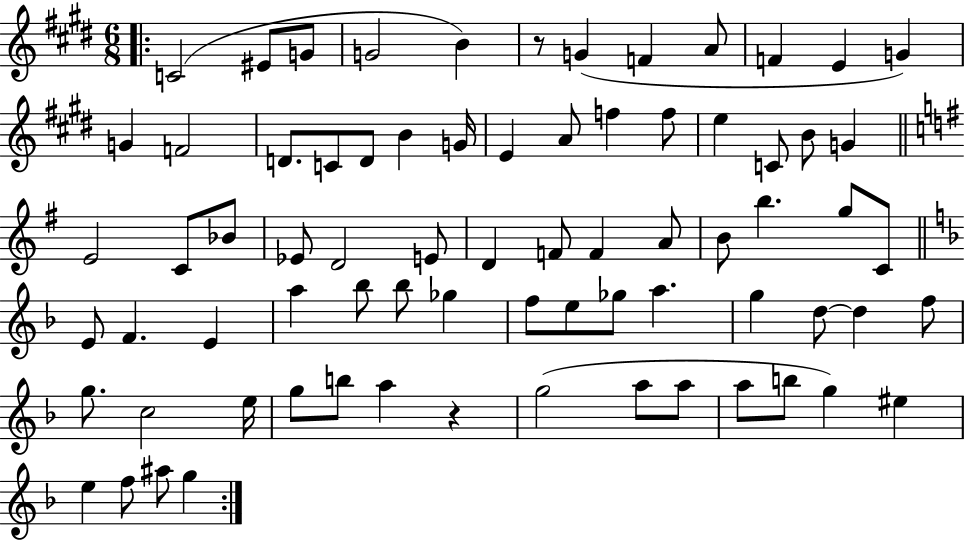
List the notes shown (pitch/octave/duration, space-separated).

C4/h E#4/e G4/e G4/h B4/q R/e G4/q F4/q A4/e F4/q E4/q G4/q G4/q F4/h D4/e. C4/e D4/e B4/q G4/s E4/q A4/e F5/q F5/e E5/q C4/e B4/e G4/q E4/h C4/e Bb4/e Eb4/e D4/h E4/e D4/q F4/e F4/q A4/e B4/e B5/q. G5/e C4/e E4/e F4/q. E4/q A5/q Bb5/e Bb5/e Gb5/q F5/e E5/e Gb5/e A5/q. G5/q D5/e D5/q F5/e G5/e. C5/h E5/s G5/e B5/e A5/q R/q G5/h A5/e A5/e A5/e B5/e G5/q E#5/q E5/q F5/e A#5/e G5/q